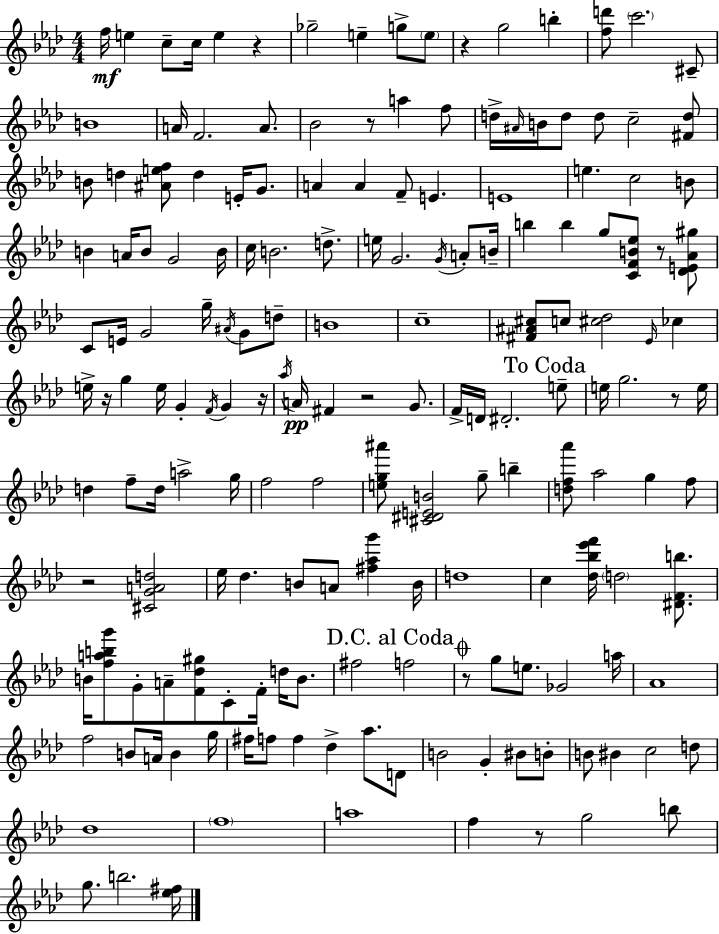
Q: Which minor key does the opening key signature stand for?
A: F minor